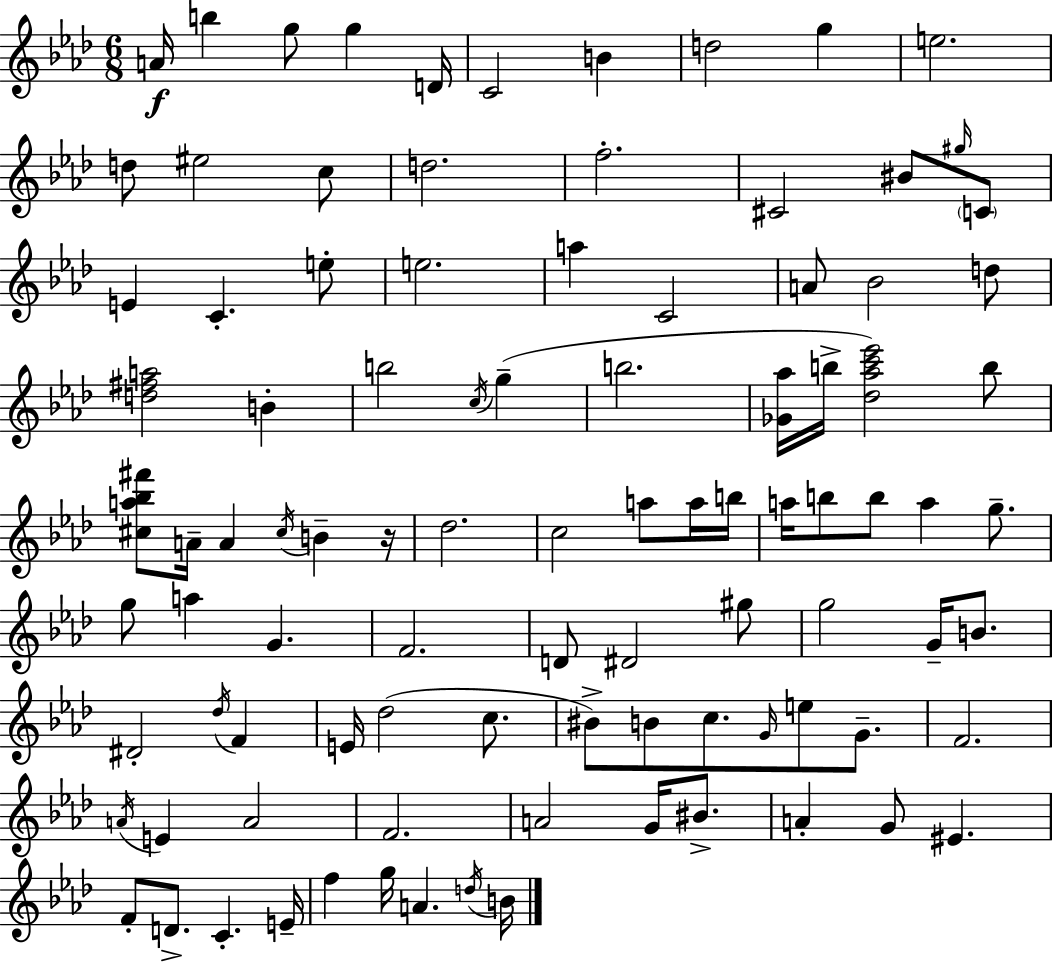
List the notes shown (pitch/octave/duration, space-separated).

A4/s B5/q G5/e G5/q D4/s C4/h B4/q D5/h G5/q E5/h. D5/e E#5/h C5/e D5/h. F5/h. C#4/h B#4/e {G#5/s} C4/e E4/q C4/q. E5/e E5/h. A5/q C4/h A4/e Bb4/h D5/e [D5,F#5,A5]/h B4/q B5/h {C5/s} G5/q B5/h. [Gb4,Ab5]/s B5/s [Db5,Ab5,C6,Eb6]/h B5/e [C#5,A5,Bb5,F#6]/e A4/s A4/q {C#5/s} B4/q R/s Db5/h. C5/h A5/e A5/s B5/s A5/s B5/e B5/e A5/q G5/e. G5/e A5/q G4/q. F4/h. D4/e D#4/h G#5/e G5/h G4/s B4/e. D#4/h {Db5/s} F4/q E4/s Db5/h C5/e. B#4/e B4/e C5/e. {G4/s} E5/e G4/e. F4/h. {A4/s} E4/q A4/h F4/h. A4/h G4/s B#4/e. A4/q G4/e E#4/q. F4/e D4/e. C4/q. E4/s F5/q G5/s A4/q. {D5/s} B4/s